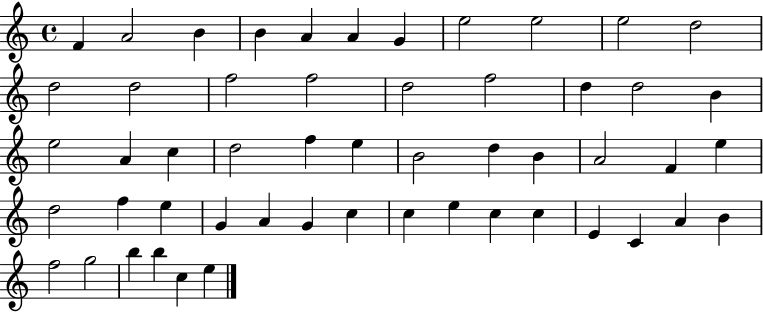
F4/q A4/h B4/q B4/q A4/q A4/q G4/q E5/h E5/h E5/h D5/h D5/h D5/h F5/h F5/h D5/h F5/h D5/q D5/h B4/q E5/h A4/q C5/q D5/h F5/q E5/q B4/h D5/q B4/q A4/h F4/q E5/q D5/h F5/q E5/q G4/q A4/q G4/q C5/q C5/q E5/q C5/q C5/q E4/q C4/q A4/q B4/q F5/h G5/h B5/q B5/q C5/q E5/q